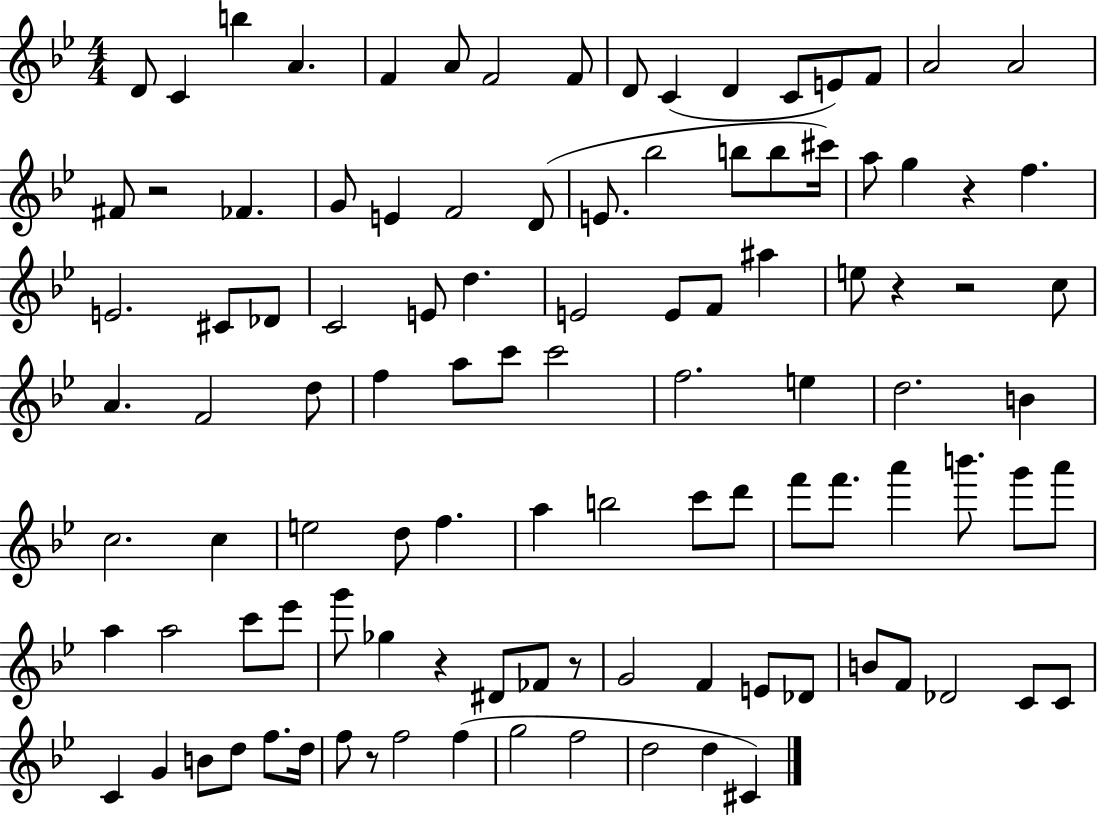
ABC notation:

X:1
T:
M:4/4
L:1/8
K:Bb
D C2 =b2 A3 | F2 A F4 F | D (C2 D2 C =E) F | A4 A4 |
^F z4 _F3 | G =E2 F4 (D | =E3/2 b4 =b =b ^c'/2) | a g2 z2 f3 |
=E6 ^C _D | C4 =E d3 | =E4 =E F ^a2 | =e z2 z4 c |
A3 F4 d | f2 a c' c'4 | f6 =e2 | d6 =B2 |
c6 c2 | =e4 d f3 | a2 =b4 c' d' | f' f'3/2 a'2 =b'3/2 g' a' |
a2 a4 c' e' | g' _g2 z2 ^D _F z | G4 F2 =E _D | =B F _D4 C C |
C2 G2 =B d f3/2 d/2 | f z f4 (f2 | g4 f4 | d4 d2 ^C2) |]